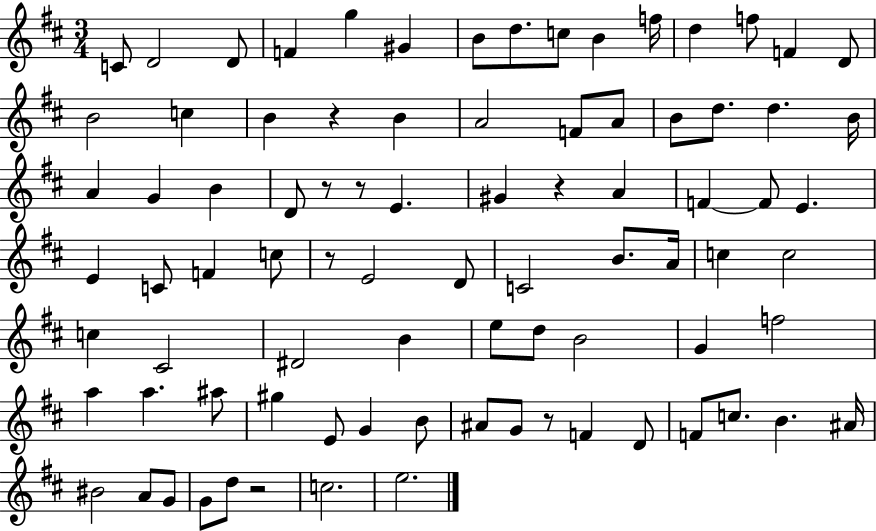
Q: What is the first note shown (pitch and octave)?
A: C4